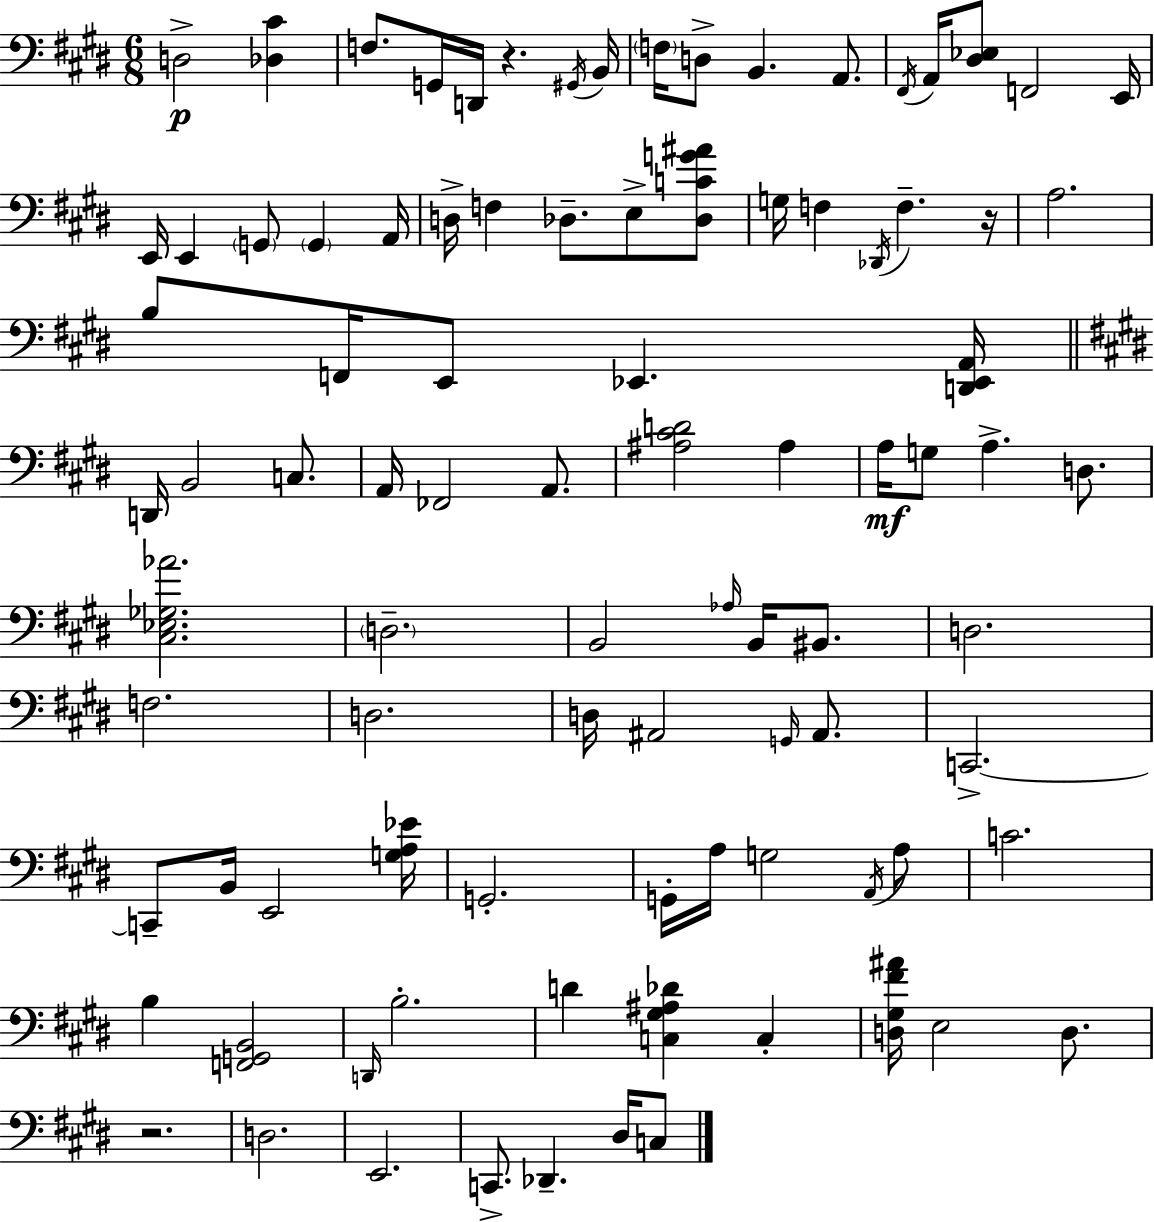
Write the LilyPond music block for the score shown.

{
  \clef bass
  \numericTimeSignature
  \time 6/8
  \key e \major
  d2->\p <des cis'>4 | f8. g,16 d,16 r4. \acciaccatura { gis,16 } b,16 | \parenthesize f16 d8-> b,4. a,8. | \acciaccatura { fis,16 } a,16 <dis ees>8 f,2 e,16 | \break e,16 e,4 \parenthesize g,8 \parenthesize g,4 a,16 | d16-> f4 des8.-- e8-> <des c' g' ais'>8 | g16 f4 \acciaccatura { des,16 } f4.-- r16 | a2. | \break b8 f,16 e,8 ees,4. <d, ees, a,>16 | \bar "||" \break \key e \major d,16 b,2 c8. | a,16 fes,2 a,8. | <ais cis' d'>2 ais4 | a16\mf g8 a4.-> d8. | \break <cis ees ges aes'>2. | \parenthesize d2.-- | b,2 \grace { aes16 } b,16 bis,8. | d2. | \break f2. | d2. | d16 ais,2 \grace { g,16 } ais,8. | c,2.->~ | \break c,8-- b,16 e,2 <g a ees'>16 | g,2.-. | g,16-. a16 g2 \acciaccatura { a,16 } a8 | c'2. | \break b4 <f, g, b,>2 | \grace { d,16 } b2.-. | d'4 <c gis ais des'>4 c4-. | <d gis fis' ais'>16 e2 d8. | \break r2. | d2. | e,2. | c,8.-> des,4.-- dis16 c8 | \break \bar "|."
}